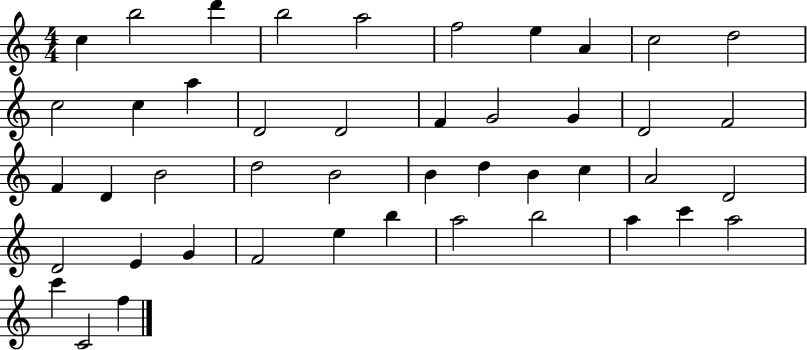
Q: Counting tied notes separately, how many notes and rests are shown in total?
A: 45